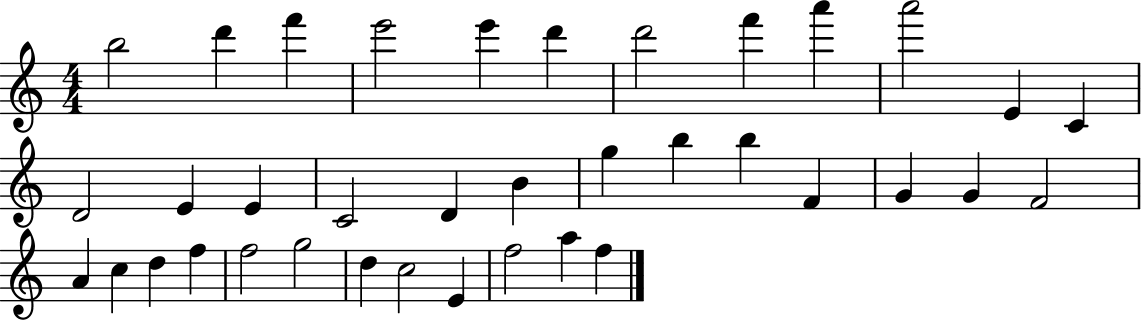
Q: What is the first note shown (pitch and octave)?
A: B5